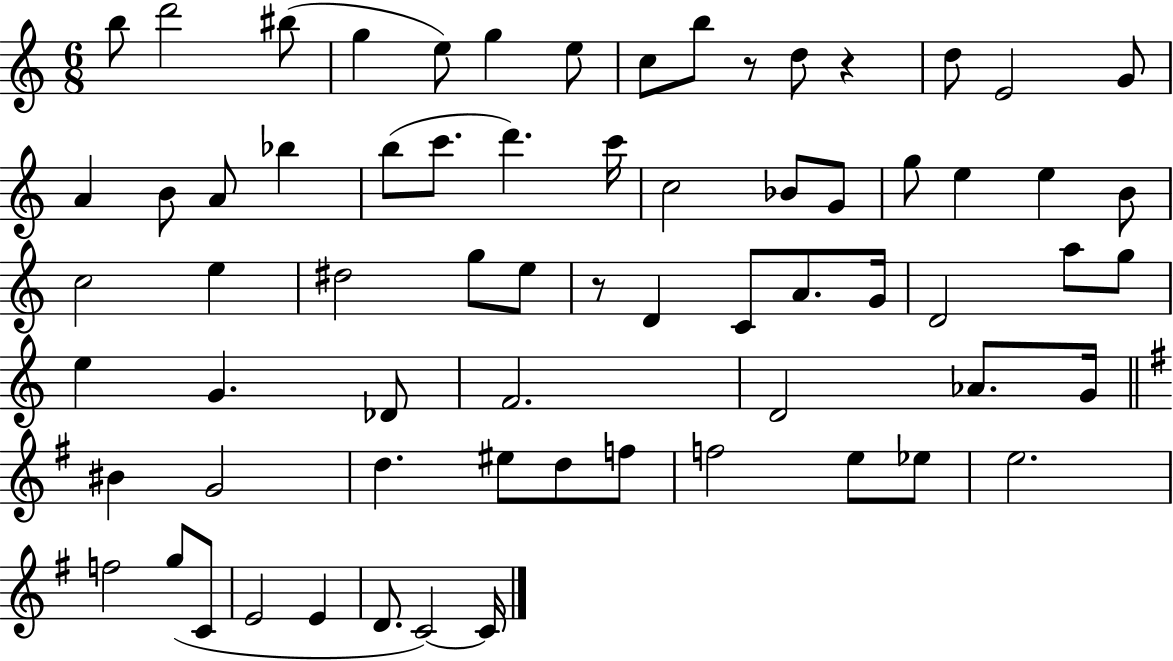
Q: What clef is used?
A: treble